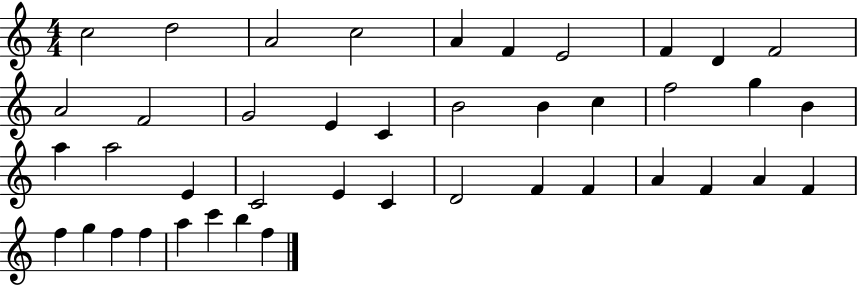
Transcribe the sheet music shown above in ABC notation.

X:1
T:
M:4/4
L:1/8
K:C
c4 d4 | A4 c4 | A2 F2 E4 | F2 D2 F4 |
A4 F4 | G4 E2 C2 | B4 B2 c2 | f4 g2 B2 |
a2 a4 E2 | C4 E2 C2 | D4 F2 F2 | A2 F2 A2 F2 |
f2 g2 f2 f2 | a2 c'2 b2 f2 |]